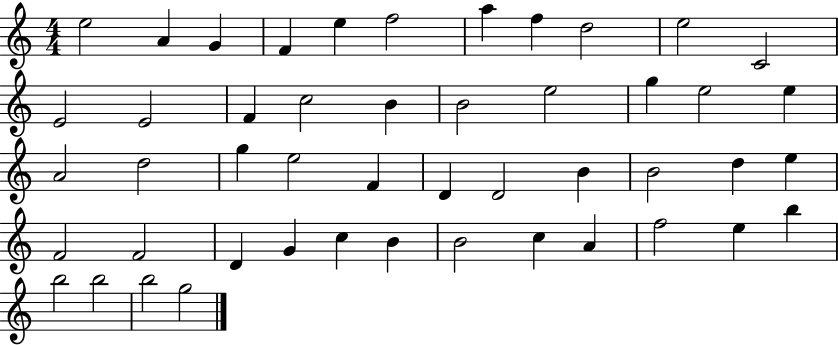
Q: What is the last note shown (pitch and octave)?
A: G5